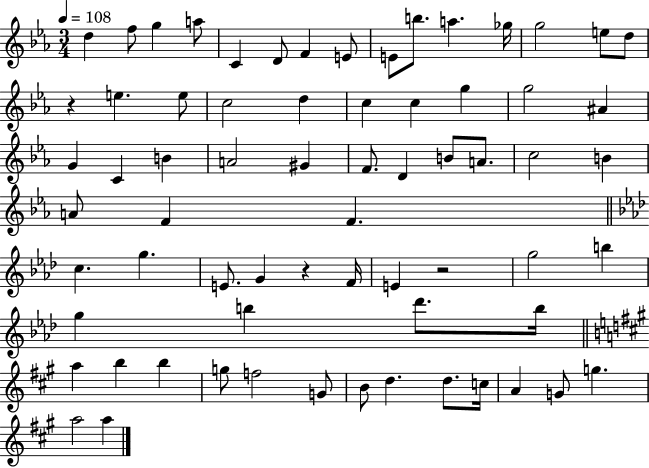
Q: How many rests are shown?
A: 3